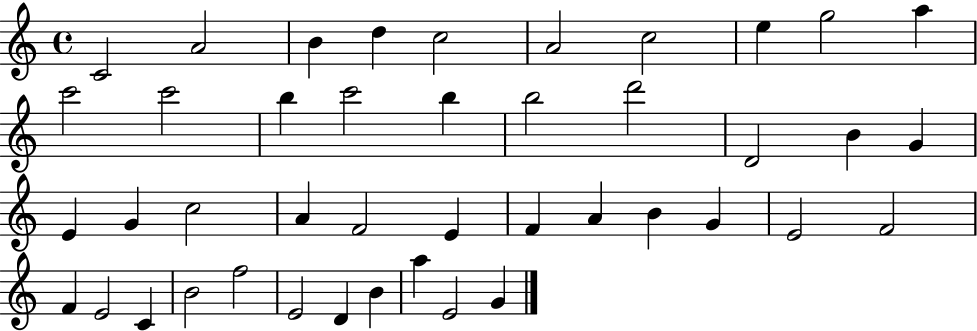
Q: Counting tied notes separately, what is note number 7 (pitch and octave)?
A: C5